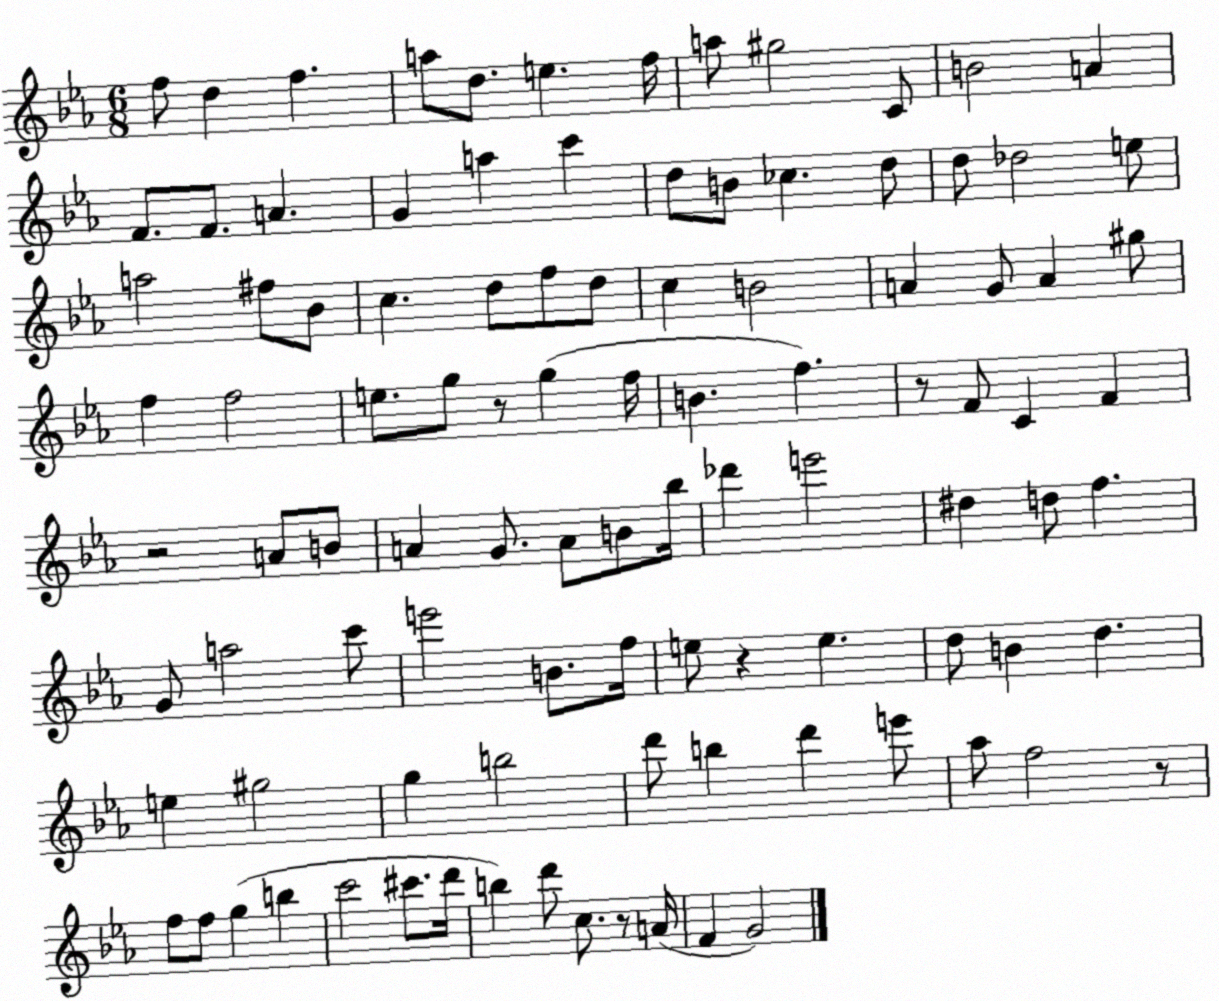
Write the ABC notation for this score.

X:1
T:
M:6/8
L:1/8
K:Eb
f d2 f3 | =a d3/2 =e3 f/2 | =a ^g4 C | =B4 =A2 |
F3/2 F3/2 =A3 | G2 =a2 c'2 | d =B _c3 d | d _d4 =e |
=a4 ^f B | c3 d f d | c2 =B4 | =A2 G =A2 ^g |
f2 f4 | =e3/2 g z (g2 f/2 | =B3 f3) | z F C2 F2 |
z4 =A =B | =A2 G3/2 =A =B _b/2 | _d'2 =e'4 | ^d2 =d f3 |
G =a4 c' | =e'4 =B3/2 f/2 | =e z2 =e3 | d =B2 d3 |
=e2 ^g4 | g2 =b4 | d' =b2 d'2 =e' | a f4 z |
f f (g2 =b2 | c'4 ^c'3/2 d'/2 | =b2) d' c3/2 z (=A/2 | F2 G4) |]